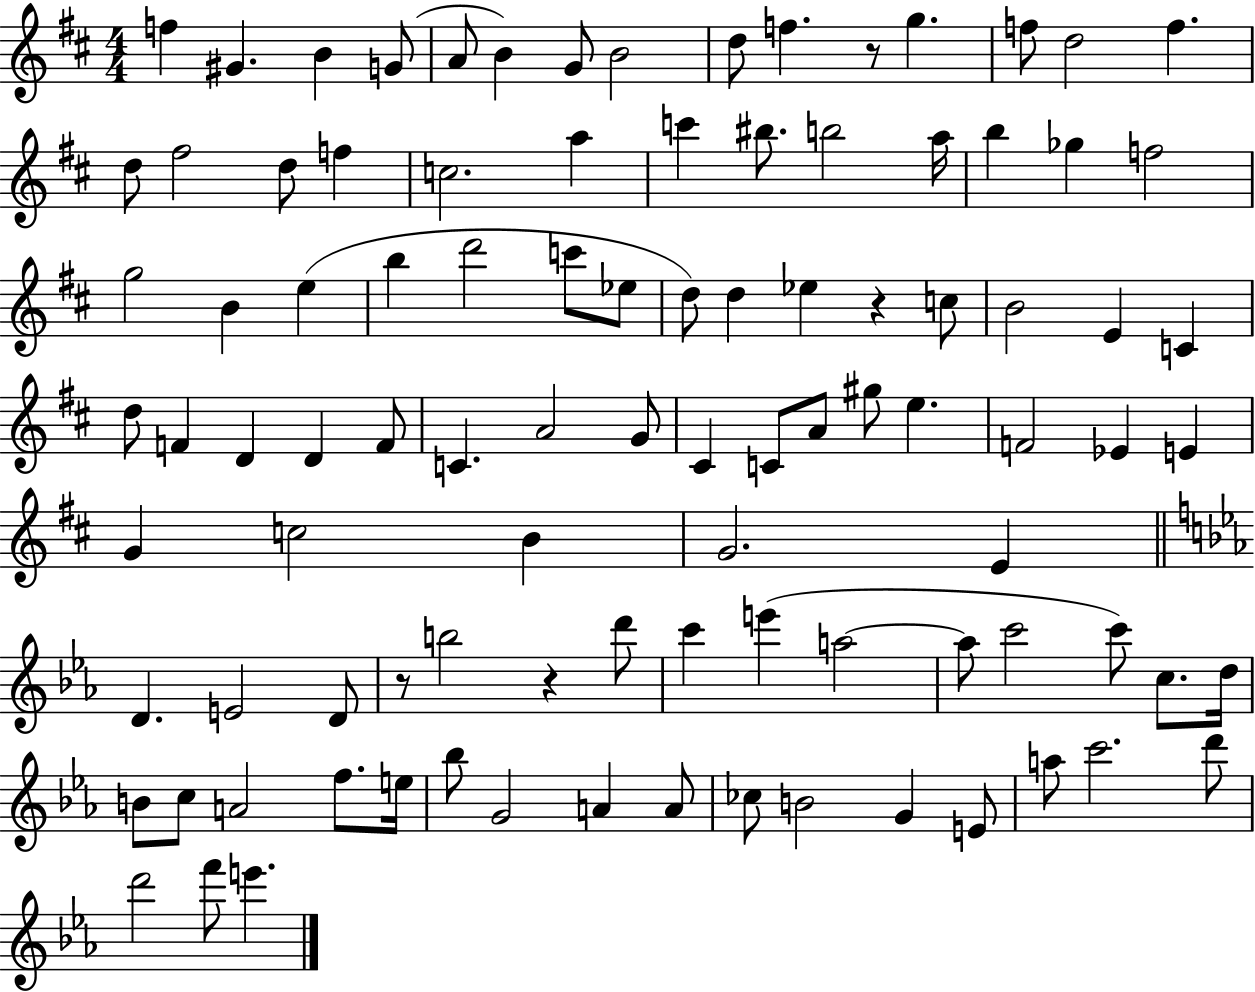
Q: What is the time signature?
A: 4/4